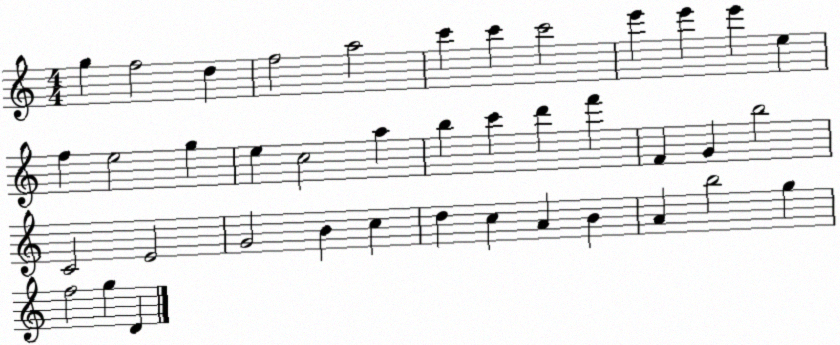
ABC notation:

X:1
T:
M:4/4
L:1/8
K:C
g2 f4 d2 | f4 a4 | c'2 c'2 c'4 | e'2 e'2 e'2 e2 |
f2 e4 g2 | e2 c4 a2 | b2 c'2 d'2 f'2 | F2 G2 b4 |
C4 E4 | G4 B2 c2 | d2 c2 A2 B2 | A2 b4 g2 |
f4 g2 D2 |]